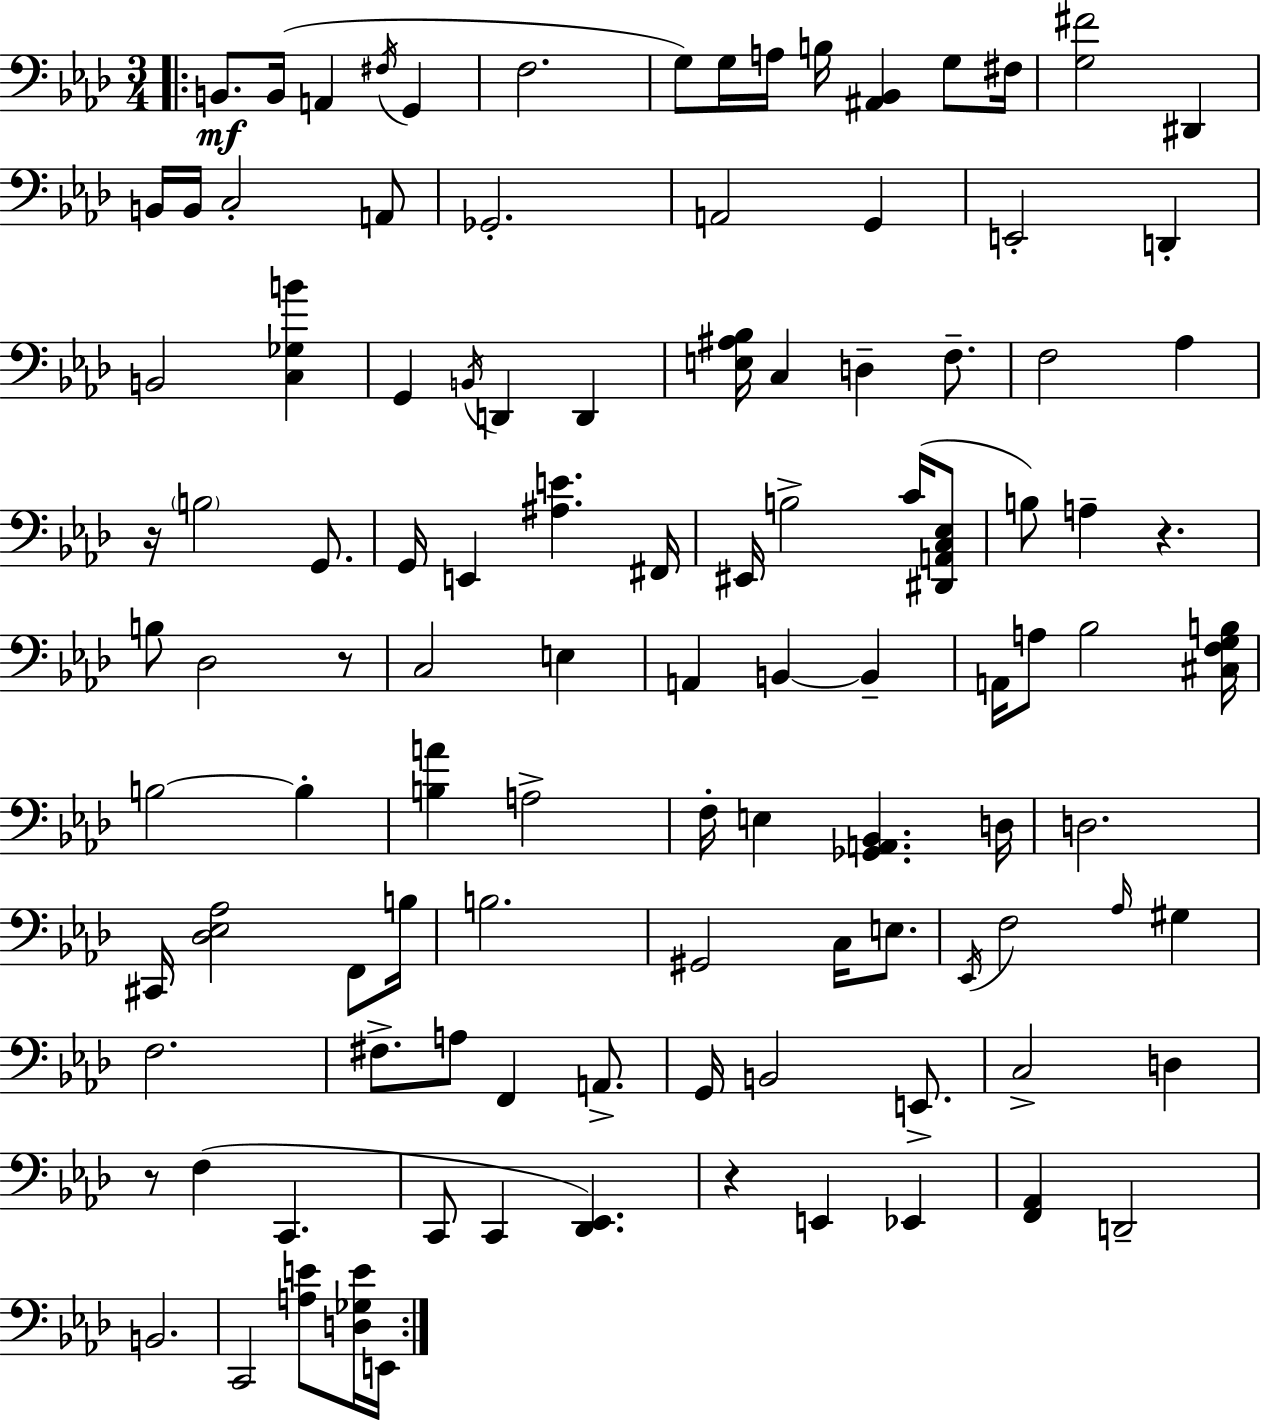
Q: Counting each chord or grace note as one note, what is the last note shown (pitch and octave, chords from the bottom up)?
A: E2